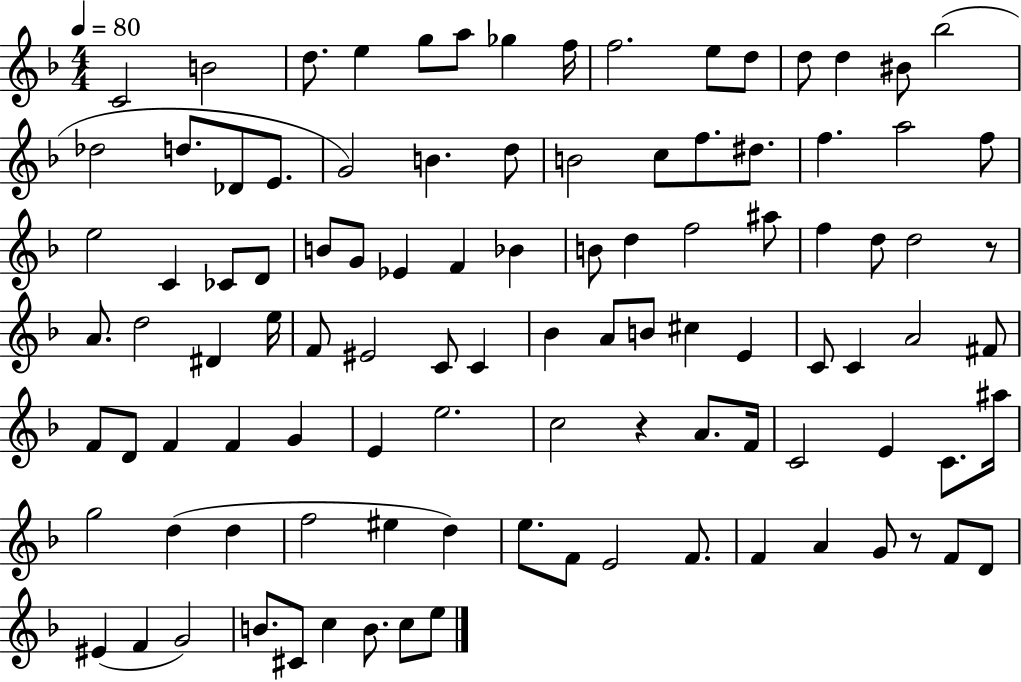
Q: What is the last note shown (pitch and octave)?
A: E5